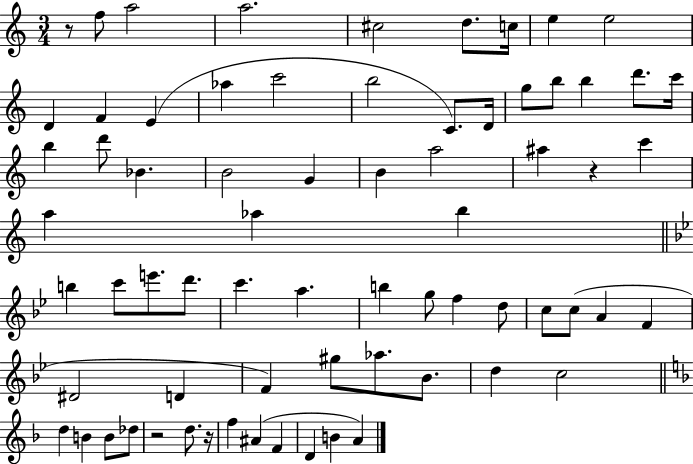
{
  \clef treble
  \numericTimeSignature
  \time 3/4
  \key c \major
  r8 f''8 a''2 | a''2. | cis''2 d''8. c''16 | e''4 e''2 | \break d'4 f'4 e'4( | aes''4 c'''2 | b''2 c'8.) d'16 | g''8 b''8 b''4 d'''8. c'''16 | \break b''4 d'''8 bes'4. | b'2 g'4 | b'4 a''2 | ais''4 r4 c'''4 | \break a''4 aes''4 b''4 | \bar "||" \break \key g \minor b''4 c'''8 e'''8. d'''8. | c'''4. a''4. | b''4 g''8 f''4 d''8 | c''8 c''8( a'4 f'4 | \break dis'2 d'4 | f'4) gis''8 aes''8. bes'8. | d''4 c''2 | \bar "||" \break \key d \minor d''4 b'4 b'8 des''8 | r2 d''8. r16 | f''4 ais'4( f'4 | d'4 b'4 a'4) | \break \bar "|."
}